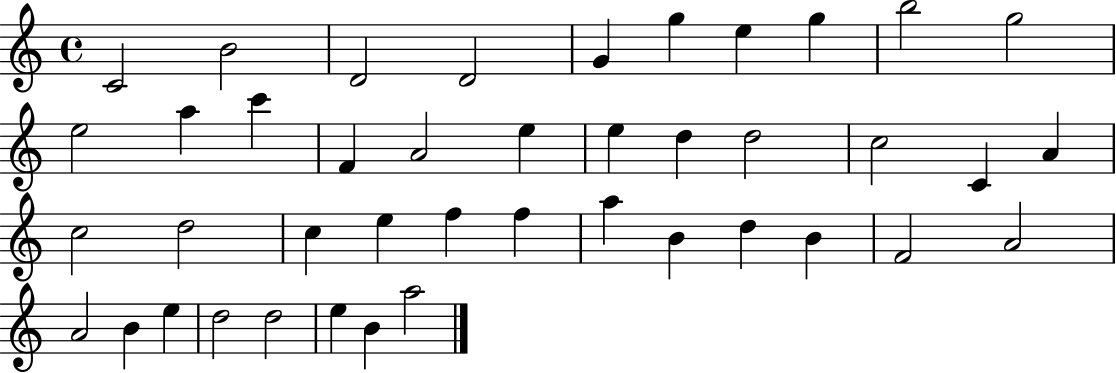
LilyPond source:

{
  \clef treble
  \time 4/4
  \defaultTimeSignature
  \key c \major
  c'2 b'2 | d'2 d'2 | g'4 g''4 e''4 g''4 | b''2 g''2 | \break e''2 a''4 c'''4 | f'4 a'2 e''4 | e''4 d''4 d''2 | c''2 c'4 a'4 | \break c''2 d''2 | c''4 e''4 f''4 f''4 | a''4 b'4 d''4 b'4 | f'2 a'2 | \break a'2 b'4 e''4 | d''2 d''2 | e''4 b'4 a''2 | \bar "|."
}